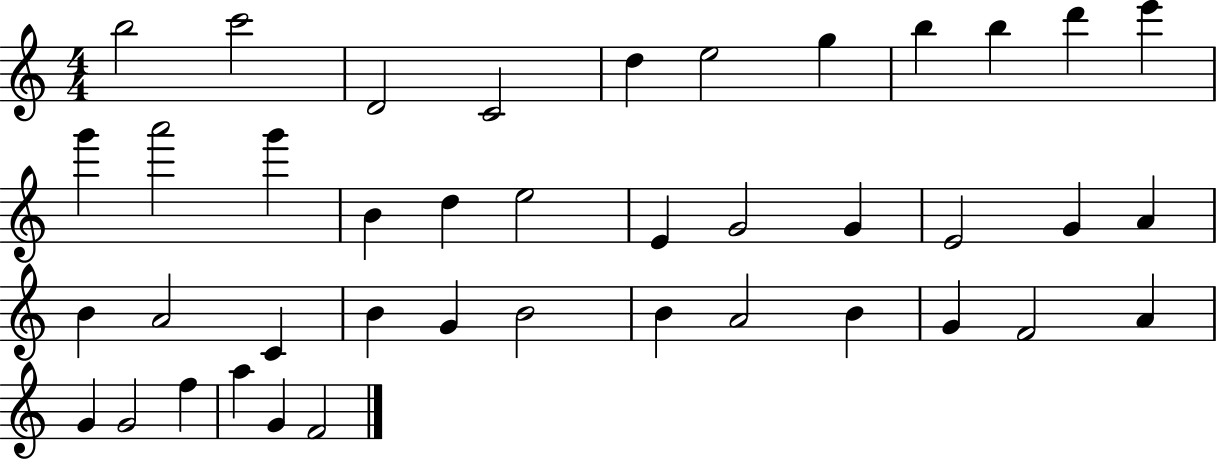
B5/h C6/h D4/h C4/h D5/q E5/h G5/q B5/q B5/q D6/q E6/q G6/q A6/h G6/q B4/q D5/q E5/h E4/q G4/h G4/q E4/h G4/q A4/q B4/q A4/h C4/q B4/q G4/q B4/h B4/q A4/h B4/q G4/q F4/h A4/q G4/q G4/h F5/q A5/q G4/q F4/h